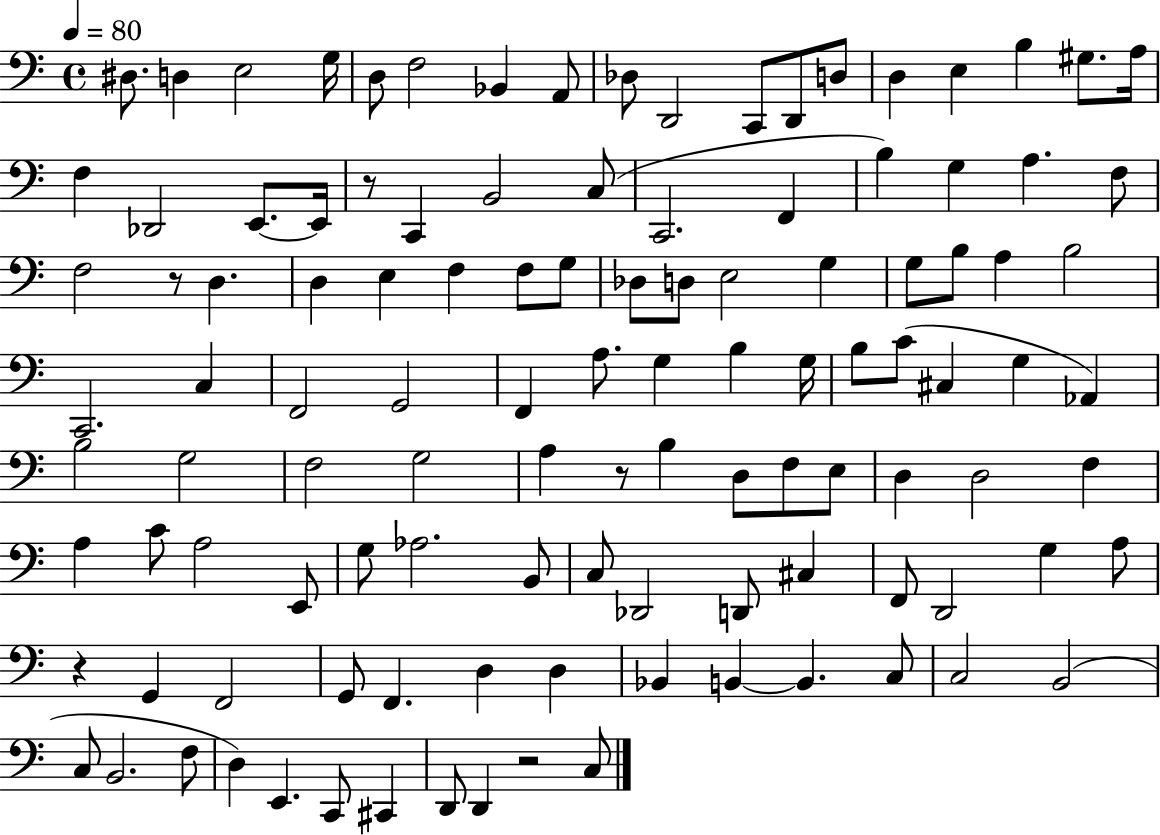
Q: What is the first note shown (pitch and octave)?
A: D#3